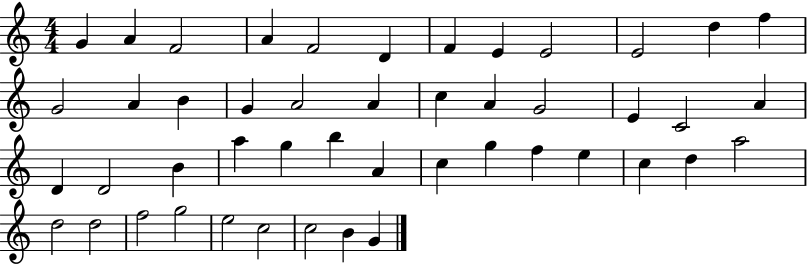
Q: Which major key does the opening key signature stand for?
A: C major